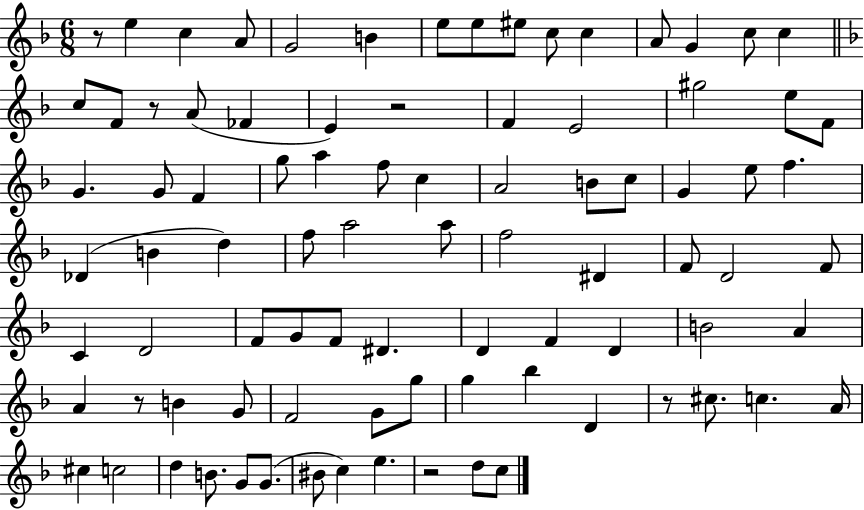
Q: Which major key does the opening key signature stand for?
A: F major